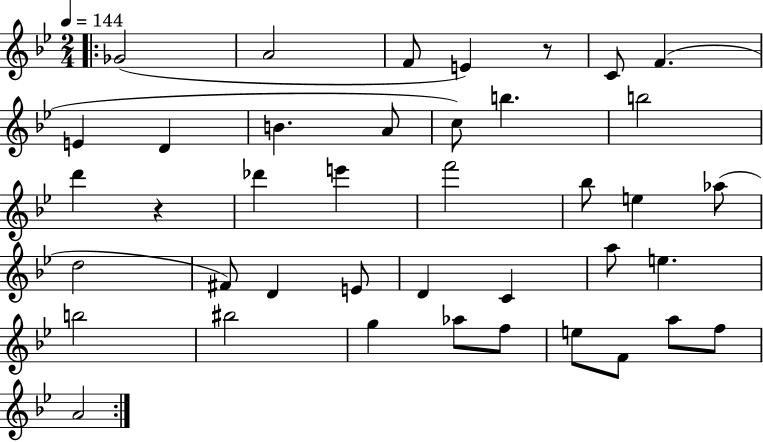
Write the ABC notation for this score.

X:1
T:
M:2/4
L:1/8
Q:1/4=144
K:Bb
|: (_G4 | A4 | F =E2) z | C (F3 |
=E2 D2 | =B3 A | c) =b3 | =b4 |
d'2 z2 | _d'2 =e'2 | f'4 | b =e2 (_a |
d4 | ^F) D2 =E | D2 C2 | a =e3 |
=b4 | ^b4 | g2 _a f | =e F a f |
A4 :|